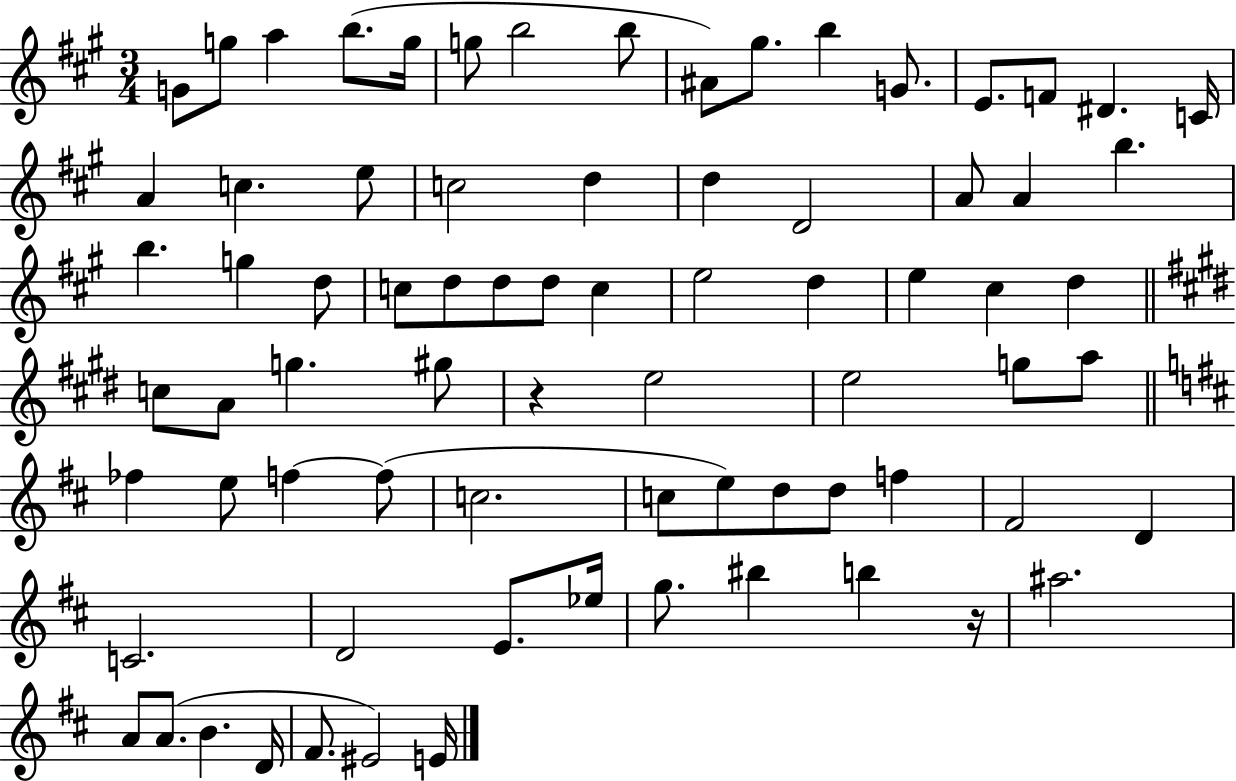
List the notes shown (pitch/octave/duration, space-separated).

G4/e G5/e A5/q B5/e. G5/s G5/e B5/h B5/e A#4/e G#5/e. B5/q G4/e. E4/e. F4/e D#4/q. C4/s A4/q C5/q. E5/e C5/h D5/q D5/q D4/h A4/e A4/q B5/q. B5/q. G5/q D5/e C5/e D5/e D5/e D5/e C5/q E5/h D5/q E5/q C#5/q D5/q C5/e A4/e G5/q. G#5/e R/q E5/h E5/h G5/e A5/e Fb5/q E5/e F5/q F5/e C5/h. C5/e E5/e D5/e D5/e F5/q F#4/h D4/q C4/h. D4/h E4/e. Eb5/s G5/e. B#5/q B5/q R/s A#5/h. A4/e A4/e. B4/q. D4/s F#4/e. E#4/h E4/s